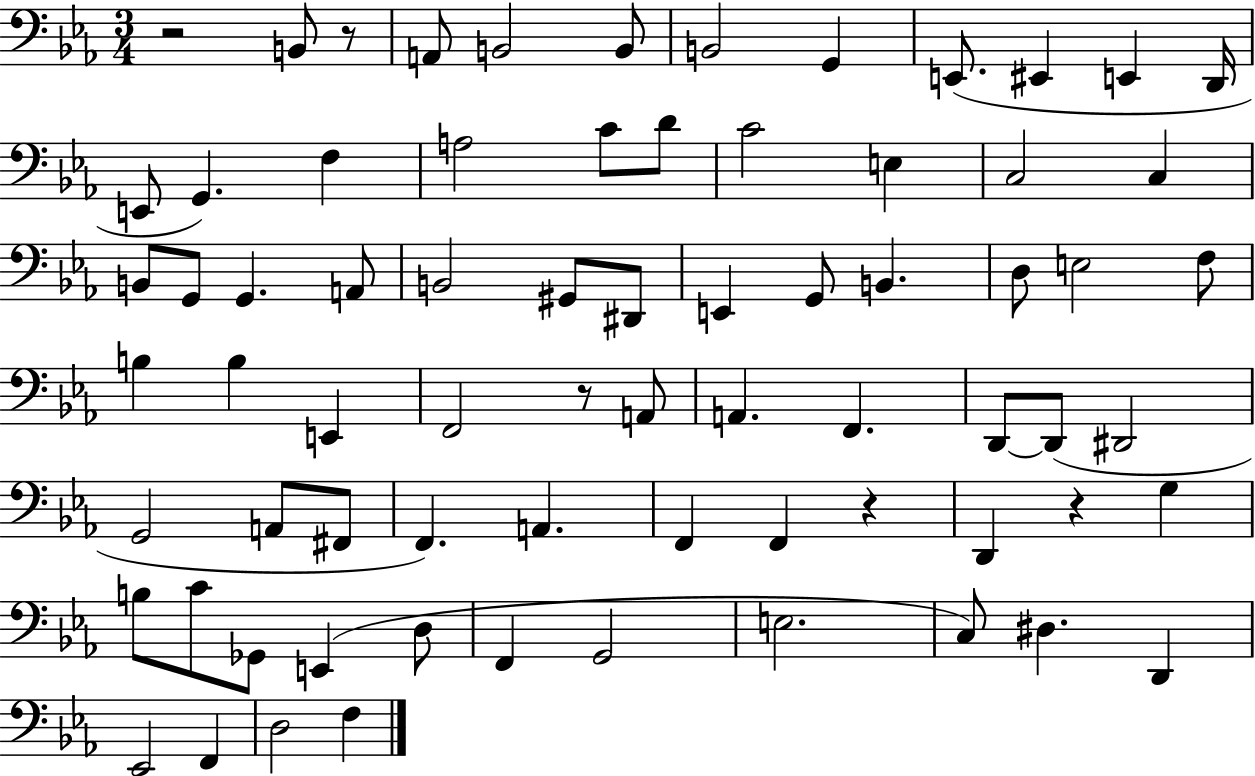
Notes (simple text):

R/h B2/e R/e A2/e B2/h B2/e B2/h G2/q E2/e. E#2/q E2/q D2/s E2/e G2/q. F3/q A3/h C4/e D4/e C4/h E3/q C3/h C3/q B2/e G2/e G2/q. A2/e B2/h G#2/e D#2/e E2/q G2/e B2/q. D3/e E3/h F3/e B3/q B3/q E2/q F2/h R/e A2/e A2/q. F2/q. D2/e D2/e D#2/h G2/h A2/e F#2/e F2/q. A2/q. F2/q F2/q R/q D2/q R/q G3/q B3/e C4/e Gb2/e E2/q D3/e F2/q G2/h E3/h. C3/e D#3/q. D2/q Eb2/h F2/q D3/h F3/q